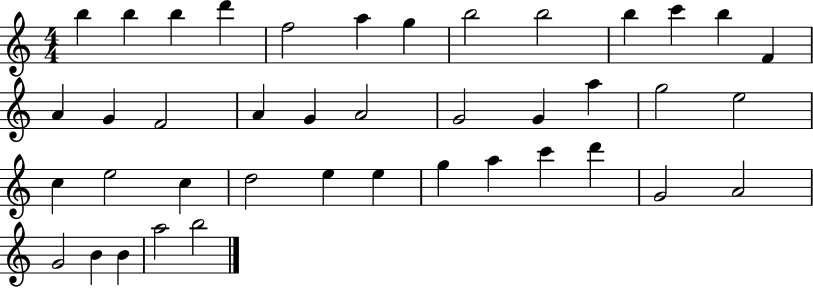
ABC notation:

X:1
T:
M:4/4
L:1/8
K:C
b2 b2 b2 d'2 | f4 a2 g2 | b4 b4 | b2 c'2 b2 F2 |
A2 G2 F4 | A2 G2 A4 | G4 G2 a2 | g4 e4 |
c2 e4 c2 | d4 e2 e2 | g2 a2 c'2 d'2 | G4 A4 |
G4 B2 B2 | a4 b4 |]